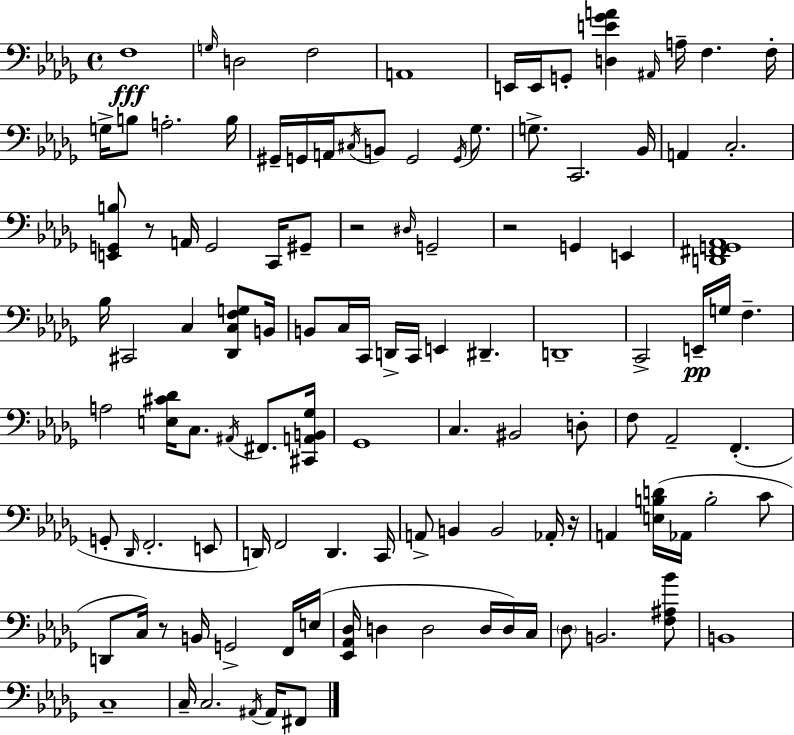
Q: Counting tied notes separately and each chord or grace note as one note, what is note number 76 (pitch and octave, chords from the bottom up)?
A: F2